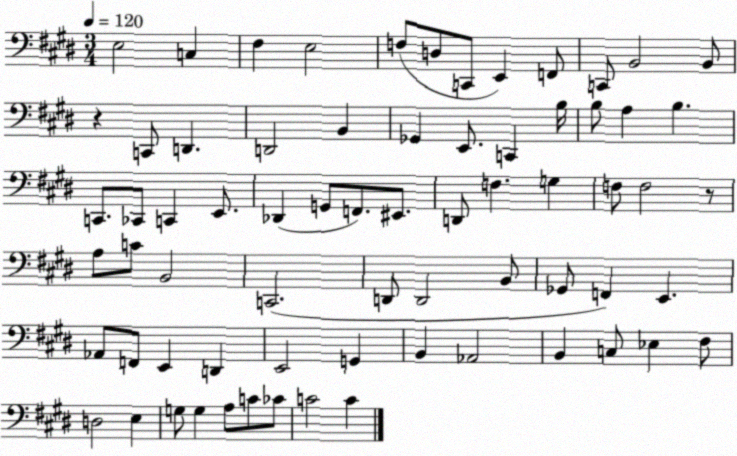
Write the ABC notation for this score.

X:1
T:
M:3/4
L:1/8
Q:1/4=120
K:E clef=bass
E,4 =C,2 | F,2 E,4 | (=F, =D, =C,, E,,2) =F,, | =C,, B,,4 B,, |
z2 =C,, =D,,3 | =D,,4 B,,2 | _G,,2 E,,3/2 =C,,2 B,/2 | B, A,2 B,3 |
=C,,3/2 _C,, =C,,2 E,,3/2 | (_D,,2 =G,, =F,,3/2) ^E,,3/2 | =D,, =F,3 =G,2 | =F, =F,4 z |
A, =C B,,4 | (=C,,6 | =D,, =D,,4 B,, | _G,, =F,,2) E,,3 |
_A,, =F,, E,,2 =D,,2 | E,,4 =G,,2 | B,,2 _A,,4 | B,,2 =C, _E,2 F, |
=D,4 E,2 | =G, =G,2 A, =C _C | =C4 =C2 |]